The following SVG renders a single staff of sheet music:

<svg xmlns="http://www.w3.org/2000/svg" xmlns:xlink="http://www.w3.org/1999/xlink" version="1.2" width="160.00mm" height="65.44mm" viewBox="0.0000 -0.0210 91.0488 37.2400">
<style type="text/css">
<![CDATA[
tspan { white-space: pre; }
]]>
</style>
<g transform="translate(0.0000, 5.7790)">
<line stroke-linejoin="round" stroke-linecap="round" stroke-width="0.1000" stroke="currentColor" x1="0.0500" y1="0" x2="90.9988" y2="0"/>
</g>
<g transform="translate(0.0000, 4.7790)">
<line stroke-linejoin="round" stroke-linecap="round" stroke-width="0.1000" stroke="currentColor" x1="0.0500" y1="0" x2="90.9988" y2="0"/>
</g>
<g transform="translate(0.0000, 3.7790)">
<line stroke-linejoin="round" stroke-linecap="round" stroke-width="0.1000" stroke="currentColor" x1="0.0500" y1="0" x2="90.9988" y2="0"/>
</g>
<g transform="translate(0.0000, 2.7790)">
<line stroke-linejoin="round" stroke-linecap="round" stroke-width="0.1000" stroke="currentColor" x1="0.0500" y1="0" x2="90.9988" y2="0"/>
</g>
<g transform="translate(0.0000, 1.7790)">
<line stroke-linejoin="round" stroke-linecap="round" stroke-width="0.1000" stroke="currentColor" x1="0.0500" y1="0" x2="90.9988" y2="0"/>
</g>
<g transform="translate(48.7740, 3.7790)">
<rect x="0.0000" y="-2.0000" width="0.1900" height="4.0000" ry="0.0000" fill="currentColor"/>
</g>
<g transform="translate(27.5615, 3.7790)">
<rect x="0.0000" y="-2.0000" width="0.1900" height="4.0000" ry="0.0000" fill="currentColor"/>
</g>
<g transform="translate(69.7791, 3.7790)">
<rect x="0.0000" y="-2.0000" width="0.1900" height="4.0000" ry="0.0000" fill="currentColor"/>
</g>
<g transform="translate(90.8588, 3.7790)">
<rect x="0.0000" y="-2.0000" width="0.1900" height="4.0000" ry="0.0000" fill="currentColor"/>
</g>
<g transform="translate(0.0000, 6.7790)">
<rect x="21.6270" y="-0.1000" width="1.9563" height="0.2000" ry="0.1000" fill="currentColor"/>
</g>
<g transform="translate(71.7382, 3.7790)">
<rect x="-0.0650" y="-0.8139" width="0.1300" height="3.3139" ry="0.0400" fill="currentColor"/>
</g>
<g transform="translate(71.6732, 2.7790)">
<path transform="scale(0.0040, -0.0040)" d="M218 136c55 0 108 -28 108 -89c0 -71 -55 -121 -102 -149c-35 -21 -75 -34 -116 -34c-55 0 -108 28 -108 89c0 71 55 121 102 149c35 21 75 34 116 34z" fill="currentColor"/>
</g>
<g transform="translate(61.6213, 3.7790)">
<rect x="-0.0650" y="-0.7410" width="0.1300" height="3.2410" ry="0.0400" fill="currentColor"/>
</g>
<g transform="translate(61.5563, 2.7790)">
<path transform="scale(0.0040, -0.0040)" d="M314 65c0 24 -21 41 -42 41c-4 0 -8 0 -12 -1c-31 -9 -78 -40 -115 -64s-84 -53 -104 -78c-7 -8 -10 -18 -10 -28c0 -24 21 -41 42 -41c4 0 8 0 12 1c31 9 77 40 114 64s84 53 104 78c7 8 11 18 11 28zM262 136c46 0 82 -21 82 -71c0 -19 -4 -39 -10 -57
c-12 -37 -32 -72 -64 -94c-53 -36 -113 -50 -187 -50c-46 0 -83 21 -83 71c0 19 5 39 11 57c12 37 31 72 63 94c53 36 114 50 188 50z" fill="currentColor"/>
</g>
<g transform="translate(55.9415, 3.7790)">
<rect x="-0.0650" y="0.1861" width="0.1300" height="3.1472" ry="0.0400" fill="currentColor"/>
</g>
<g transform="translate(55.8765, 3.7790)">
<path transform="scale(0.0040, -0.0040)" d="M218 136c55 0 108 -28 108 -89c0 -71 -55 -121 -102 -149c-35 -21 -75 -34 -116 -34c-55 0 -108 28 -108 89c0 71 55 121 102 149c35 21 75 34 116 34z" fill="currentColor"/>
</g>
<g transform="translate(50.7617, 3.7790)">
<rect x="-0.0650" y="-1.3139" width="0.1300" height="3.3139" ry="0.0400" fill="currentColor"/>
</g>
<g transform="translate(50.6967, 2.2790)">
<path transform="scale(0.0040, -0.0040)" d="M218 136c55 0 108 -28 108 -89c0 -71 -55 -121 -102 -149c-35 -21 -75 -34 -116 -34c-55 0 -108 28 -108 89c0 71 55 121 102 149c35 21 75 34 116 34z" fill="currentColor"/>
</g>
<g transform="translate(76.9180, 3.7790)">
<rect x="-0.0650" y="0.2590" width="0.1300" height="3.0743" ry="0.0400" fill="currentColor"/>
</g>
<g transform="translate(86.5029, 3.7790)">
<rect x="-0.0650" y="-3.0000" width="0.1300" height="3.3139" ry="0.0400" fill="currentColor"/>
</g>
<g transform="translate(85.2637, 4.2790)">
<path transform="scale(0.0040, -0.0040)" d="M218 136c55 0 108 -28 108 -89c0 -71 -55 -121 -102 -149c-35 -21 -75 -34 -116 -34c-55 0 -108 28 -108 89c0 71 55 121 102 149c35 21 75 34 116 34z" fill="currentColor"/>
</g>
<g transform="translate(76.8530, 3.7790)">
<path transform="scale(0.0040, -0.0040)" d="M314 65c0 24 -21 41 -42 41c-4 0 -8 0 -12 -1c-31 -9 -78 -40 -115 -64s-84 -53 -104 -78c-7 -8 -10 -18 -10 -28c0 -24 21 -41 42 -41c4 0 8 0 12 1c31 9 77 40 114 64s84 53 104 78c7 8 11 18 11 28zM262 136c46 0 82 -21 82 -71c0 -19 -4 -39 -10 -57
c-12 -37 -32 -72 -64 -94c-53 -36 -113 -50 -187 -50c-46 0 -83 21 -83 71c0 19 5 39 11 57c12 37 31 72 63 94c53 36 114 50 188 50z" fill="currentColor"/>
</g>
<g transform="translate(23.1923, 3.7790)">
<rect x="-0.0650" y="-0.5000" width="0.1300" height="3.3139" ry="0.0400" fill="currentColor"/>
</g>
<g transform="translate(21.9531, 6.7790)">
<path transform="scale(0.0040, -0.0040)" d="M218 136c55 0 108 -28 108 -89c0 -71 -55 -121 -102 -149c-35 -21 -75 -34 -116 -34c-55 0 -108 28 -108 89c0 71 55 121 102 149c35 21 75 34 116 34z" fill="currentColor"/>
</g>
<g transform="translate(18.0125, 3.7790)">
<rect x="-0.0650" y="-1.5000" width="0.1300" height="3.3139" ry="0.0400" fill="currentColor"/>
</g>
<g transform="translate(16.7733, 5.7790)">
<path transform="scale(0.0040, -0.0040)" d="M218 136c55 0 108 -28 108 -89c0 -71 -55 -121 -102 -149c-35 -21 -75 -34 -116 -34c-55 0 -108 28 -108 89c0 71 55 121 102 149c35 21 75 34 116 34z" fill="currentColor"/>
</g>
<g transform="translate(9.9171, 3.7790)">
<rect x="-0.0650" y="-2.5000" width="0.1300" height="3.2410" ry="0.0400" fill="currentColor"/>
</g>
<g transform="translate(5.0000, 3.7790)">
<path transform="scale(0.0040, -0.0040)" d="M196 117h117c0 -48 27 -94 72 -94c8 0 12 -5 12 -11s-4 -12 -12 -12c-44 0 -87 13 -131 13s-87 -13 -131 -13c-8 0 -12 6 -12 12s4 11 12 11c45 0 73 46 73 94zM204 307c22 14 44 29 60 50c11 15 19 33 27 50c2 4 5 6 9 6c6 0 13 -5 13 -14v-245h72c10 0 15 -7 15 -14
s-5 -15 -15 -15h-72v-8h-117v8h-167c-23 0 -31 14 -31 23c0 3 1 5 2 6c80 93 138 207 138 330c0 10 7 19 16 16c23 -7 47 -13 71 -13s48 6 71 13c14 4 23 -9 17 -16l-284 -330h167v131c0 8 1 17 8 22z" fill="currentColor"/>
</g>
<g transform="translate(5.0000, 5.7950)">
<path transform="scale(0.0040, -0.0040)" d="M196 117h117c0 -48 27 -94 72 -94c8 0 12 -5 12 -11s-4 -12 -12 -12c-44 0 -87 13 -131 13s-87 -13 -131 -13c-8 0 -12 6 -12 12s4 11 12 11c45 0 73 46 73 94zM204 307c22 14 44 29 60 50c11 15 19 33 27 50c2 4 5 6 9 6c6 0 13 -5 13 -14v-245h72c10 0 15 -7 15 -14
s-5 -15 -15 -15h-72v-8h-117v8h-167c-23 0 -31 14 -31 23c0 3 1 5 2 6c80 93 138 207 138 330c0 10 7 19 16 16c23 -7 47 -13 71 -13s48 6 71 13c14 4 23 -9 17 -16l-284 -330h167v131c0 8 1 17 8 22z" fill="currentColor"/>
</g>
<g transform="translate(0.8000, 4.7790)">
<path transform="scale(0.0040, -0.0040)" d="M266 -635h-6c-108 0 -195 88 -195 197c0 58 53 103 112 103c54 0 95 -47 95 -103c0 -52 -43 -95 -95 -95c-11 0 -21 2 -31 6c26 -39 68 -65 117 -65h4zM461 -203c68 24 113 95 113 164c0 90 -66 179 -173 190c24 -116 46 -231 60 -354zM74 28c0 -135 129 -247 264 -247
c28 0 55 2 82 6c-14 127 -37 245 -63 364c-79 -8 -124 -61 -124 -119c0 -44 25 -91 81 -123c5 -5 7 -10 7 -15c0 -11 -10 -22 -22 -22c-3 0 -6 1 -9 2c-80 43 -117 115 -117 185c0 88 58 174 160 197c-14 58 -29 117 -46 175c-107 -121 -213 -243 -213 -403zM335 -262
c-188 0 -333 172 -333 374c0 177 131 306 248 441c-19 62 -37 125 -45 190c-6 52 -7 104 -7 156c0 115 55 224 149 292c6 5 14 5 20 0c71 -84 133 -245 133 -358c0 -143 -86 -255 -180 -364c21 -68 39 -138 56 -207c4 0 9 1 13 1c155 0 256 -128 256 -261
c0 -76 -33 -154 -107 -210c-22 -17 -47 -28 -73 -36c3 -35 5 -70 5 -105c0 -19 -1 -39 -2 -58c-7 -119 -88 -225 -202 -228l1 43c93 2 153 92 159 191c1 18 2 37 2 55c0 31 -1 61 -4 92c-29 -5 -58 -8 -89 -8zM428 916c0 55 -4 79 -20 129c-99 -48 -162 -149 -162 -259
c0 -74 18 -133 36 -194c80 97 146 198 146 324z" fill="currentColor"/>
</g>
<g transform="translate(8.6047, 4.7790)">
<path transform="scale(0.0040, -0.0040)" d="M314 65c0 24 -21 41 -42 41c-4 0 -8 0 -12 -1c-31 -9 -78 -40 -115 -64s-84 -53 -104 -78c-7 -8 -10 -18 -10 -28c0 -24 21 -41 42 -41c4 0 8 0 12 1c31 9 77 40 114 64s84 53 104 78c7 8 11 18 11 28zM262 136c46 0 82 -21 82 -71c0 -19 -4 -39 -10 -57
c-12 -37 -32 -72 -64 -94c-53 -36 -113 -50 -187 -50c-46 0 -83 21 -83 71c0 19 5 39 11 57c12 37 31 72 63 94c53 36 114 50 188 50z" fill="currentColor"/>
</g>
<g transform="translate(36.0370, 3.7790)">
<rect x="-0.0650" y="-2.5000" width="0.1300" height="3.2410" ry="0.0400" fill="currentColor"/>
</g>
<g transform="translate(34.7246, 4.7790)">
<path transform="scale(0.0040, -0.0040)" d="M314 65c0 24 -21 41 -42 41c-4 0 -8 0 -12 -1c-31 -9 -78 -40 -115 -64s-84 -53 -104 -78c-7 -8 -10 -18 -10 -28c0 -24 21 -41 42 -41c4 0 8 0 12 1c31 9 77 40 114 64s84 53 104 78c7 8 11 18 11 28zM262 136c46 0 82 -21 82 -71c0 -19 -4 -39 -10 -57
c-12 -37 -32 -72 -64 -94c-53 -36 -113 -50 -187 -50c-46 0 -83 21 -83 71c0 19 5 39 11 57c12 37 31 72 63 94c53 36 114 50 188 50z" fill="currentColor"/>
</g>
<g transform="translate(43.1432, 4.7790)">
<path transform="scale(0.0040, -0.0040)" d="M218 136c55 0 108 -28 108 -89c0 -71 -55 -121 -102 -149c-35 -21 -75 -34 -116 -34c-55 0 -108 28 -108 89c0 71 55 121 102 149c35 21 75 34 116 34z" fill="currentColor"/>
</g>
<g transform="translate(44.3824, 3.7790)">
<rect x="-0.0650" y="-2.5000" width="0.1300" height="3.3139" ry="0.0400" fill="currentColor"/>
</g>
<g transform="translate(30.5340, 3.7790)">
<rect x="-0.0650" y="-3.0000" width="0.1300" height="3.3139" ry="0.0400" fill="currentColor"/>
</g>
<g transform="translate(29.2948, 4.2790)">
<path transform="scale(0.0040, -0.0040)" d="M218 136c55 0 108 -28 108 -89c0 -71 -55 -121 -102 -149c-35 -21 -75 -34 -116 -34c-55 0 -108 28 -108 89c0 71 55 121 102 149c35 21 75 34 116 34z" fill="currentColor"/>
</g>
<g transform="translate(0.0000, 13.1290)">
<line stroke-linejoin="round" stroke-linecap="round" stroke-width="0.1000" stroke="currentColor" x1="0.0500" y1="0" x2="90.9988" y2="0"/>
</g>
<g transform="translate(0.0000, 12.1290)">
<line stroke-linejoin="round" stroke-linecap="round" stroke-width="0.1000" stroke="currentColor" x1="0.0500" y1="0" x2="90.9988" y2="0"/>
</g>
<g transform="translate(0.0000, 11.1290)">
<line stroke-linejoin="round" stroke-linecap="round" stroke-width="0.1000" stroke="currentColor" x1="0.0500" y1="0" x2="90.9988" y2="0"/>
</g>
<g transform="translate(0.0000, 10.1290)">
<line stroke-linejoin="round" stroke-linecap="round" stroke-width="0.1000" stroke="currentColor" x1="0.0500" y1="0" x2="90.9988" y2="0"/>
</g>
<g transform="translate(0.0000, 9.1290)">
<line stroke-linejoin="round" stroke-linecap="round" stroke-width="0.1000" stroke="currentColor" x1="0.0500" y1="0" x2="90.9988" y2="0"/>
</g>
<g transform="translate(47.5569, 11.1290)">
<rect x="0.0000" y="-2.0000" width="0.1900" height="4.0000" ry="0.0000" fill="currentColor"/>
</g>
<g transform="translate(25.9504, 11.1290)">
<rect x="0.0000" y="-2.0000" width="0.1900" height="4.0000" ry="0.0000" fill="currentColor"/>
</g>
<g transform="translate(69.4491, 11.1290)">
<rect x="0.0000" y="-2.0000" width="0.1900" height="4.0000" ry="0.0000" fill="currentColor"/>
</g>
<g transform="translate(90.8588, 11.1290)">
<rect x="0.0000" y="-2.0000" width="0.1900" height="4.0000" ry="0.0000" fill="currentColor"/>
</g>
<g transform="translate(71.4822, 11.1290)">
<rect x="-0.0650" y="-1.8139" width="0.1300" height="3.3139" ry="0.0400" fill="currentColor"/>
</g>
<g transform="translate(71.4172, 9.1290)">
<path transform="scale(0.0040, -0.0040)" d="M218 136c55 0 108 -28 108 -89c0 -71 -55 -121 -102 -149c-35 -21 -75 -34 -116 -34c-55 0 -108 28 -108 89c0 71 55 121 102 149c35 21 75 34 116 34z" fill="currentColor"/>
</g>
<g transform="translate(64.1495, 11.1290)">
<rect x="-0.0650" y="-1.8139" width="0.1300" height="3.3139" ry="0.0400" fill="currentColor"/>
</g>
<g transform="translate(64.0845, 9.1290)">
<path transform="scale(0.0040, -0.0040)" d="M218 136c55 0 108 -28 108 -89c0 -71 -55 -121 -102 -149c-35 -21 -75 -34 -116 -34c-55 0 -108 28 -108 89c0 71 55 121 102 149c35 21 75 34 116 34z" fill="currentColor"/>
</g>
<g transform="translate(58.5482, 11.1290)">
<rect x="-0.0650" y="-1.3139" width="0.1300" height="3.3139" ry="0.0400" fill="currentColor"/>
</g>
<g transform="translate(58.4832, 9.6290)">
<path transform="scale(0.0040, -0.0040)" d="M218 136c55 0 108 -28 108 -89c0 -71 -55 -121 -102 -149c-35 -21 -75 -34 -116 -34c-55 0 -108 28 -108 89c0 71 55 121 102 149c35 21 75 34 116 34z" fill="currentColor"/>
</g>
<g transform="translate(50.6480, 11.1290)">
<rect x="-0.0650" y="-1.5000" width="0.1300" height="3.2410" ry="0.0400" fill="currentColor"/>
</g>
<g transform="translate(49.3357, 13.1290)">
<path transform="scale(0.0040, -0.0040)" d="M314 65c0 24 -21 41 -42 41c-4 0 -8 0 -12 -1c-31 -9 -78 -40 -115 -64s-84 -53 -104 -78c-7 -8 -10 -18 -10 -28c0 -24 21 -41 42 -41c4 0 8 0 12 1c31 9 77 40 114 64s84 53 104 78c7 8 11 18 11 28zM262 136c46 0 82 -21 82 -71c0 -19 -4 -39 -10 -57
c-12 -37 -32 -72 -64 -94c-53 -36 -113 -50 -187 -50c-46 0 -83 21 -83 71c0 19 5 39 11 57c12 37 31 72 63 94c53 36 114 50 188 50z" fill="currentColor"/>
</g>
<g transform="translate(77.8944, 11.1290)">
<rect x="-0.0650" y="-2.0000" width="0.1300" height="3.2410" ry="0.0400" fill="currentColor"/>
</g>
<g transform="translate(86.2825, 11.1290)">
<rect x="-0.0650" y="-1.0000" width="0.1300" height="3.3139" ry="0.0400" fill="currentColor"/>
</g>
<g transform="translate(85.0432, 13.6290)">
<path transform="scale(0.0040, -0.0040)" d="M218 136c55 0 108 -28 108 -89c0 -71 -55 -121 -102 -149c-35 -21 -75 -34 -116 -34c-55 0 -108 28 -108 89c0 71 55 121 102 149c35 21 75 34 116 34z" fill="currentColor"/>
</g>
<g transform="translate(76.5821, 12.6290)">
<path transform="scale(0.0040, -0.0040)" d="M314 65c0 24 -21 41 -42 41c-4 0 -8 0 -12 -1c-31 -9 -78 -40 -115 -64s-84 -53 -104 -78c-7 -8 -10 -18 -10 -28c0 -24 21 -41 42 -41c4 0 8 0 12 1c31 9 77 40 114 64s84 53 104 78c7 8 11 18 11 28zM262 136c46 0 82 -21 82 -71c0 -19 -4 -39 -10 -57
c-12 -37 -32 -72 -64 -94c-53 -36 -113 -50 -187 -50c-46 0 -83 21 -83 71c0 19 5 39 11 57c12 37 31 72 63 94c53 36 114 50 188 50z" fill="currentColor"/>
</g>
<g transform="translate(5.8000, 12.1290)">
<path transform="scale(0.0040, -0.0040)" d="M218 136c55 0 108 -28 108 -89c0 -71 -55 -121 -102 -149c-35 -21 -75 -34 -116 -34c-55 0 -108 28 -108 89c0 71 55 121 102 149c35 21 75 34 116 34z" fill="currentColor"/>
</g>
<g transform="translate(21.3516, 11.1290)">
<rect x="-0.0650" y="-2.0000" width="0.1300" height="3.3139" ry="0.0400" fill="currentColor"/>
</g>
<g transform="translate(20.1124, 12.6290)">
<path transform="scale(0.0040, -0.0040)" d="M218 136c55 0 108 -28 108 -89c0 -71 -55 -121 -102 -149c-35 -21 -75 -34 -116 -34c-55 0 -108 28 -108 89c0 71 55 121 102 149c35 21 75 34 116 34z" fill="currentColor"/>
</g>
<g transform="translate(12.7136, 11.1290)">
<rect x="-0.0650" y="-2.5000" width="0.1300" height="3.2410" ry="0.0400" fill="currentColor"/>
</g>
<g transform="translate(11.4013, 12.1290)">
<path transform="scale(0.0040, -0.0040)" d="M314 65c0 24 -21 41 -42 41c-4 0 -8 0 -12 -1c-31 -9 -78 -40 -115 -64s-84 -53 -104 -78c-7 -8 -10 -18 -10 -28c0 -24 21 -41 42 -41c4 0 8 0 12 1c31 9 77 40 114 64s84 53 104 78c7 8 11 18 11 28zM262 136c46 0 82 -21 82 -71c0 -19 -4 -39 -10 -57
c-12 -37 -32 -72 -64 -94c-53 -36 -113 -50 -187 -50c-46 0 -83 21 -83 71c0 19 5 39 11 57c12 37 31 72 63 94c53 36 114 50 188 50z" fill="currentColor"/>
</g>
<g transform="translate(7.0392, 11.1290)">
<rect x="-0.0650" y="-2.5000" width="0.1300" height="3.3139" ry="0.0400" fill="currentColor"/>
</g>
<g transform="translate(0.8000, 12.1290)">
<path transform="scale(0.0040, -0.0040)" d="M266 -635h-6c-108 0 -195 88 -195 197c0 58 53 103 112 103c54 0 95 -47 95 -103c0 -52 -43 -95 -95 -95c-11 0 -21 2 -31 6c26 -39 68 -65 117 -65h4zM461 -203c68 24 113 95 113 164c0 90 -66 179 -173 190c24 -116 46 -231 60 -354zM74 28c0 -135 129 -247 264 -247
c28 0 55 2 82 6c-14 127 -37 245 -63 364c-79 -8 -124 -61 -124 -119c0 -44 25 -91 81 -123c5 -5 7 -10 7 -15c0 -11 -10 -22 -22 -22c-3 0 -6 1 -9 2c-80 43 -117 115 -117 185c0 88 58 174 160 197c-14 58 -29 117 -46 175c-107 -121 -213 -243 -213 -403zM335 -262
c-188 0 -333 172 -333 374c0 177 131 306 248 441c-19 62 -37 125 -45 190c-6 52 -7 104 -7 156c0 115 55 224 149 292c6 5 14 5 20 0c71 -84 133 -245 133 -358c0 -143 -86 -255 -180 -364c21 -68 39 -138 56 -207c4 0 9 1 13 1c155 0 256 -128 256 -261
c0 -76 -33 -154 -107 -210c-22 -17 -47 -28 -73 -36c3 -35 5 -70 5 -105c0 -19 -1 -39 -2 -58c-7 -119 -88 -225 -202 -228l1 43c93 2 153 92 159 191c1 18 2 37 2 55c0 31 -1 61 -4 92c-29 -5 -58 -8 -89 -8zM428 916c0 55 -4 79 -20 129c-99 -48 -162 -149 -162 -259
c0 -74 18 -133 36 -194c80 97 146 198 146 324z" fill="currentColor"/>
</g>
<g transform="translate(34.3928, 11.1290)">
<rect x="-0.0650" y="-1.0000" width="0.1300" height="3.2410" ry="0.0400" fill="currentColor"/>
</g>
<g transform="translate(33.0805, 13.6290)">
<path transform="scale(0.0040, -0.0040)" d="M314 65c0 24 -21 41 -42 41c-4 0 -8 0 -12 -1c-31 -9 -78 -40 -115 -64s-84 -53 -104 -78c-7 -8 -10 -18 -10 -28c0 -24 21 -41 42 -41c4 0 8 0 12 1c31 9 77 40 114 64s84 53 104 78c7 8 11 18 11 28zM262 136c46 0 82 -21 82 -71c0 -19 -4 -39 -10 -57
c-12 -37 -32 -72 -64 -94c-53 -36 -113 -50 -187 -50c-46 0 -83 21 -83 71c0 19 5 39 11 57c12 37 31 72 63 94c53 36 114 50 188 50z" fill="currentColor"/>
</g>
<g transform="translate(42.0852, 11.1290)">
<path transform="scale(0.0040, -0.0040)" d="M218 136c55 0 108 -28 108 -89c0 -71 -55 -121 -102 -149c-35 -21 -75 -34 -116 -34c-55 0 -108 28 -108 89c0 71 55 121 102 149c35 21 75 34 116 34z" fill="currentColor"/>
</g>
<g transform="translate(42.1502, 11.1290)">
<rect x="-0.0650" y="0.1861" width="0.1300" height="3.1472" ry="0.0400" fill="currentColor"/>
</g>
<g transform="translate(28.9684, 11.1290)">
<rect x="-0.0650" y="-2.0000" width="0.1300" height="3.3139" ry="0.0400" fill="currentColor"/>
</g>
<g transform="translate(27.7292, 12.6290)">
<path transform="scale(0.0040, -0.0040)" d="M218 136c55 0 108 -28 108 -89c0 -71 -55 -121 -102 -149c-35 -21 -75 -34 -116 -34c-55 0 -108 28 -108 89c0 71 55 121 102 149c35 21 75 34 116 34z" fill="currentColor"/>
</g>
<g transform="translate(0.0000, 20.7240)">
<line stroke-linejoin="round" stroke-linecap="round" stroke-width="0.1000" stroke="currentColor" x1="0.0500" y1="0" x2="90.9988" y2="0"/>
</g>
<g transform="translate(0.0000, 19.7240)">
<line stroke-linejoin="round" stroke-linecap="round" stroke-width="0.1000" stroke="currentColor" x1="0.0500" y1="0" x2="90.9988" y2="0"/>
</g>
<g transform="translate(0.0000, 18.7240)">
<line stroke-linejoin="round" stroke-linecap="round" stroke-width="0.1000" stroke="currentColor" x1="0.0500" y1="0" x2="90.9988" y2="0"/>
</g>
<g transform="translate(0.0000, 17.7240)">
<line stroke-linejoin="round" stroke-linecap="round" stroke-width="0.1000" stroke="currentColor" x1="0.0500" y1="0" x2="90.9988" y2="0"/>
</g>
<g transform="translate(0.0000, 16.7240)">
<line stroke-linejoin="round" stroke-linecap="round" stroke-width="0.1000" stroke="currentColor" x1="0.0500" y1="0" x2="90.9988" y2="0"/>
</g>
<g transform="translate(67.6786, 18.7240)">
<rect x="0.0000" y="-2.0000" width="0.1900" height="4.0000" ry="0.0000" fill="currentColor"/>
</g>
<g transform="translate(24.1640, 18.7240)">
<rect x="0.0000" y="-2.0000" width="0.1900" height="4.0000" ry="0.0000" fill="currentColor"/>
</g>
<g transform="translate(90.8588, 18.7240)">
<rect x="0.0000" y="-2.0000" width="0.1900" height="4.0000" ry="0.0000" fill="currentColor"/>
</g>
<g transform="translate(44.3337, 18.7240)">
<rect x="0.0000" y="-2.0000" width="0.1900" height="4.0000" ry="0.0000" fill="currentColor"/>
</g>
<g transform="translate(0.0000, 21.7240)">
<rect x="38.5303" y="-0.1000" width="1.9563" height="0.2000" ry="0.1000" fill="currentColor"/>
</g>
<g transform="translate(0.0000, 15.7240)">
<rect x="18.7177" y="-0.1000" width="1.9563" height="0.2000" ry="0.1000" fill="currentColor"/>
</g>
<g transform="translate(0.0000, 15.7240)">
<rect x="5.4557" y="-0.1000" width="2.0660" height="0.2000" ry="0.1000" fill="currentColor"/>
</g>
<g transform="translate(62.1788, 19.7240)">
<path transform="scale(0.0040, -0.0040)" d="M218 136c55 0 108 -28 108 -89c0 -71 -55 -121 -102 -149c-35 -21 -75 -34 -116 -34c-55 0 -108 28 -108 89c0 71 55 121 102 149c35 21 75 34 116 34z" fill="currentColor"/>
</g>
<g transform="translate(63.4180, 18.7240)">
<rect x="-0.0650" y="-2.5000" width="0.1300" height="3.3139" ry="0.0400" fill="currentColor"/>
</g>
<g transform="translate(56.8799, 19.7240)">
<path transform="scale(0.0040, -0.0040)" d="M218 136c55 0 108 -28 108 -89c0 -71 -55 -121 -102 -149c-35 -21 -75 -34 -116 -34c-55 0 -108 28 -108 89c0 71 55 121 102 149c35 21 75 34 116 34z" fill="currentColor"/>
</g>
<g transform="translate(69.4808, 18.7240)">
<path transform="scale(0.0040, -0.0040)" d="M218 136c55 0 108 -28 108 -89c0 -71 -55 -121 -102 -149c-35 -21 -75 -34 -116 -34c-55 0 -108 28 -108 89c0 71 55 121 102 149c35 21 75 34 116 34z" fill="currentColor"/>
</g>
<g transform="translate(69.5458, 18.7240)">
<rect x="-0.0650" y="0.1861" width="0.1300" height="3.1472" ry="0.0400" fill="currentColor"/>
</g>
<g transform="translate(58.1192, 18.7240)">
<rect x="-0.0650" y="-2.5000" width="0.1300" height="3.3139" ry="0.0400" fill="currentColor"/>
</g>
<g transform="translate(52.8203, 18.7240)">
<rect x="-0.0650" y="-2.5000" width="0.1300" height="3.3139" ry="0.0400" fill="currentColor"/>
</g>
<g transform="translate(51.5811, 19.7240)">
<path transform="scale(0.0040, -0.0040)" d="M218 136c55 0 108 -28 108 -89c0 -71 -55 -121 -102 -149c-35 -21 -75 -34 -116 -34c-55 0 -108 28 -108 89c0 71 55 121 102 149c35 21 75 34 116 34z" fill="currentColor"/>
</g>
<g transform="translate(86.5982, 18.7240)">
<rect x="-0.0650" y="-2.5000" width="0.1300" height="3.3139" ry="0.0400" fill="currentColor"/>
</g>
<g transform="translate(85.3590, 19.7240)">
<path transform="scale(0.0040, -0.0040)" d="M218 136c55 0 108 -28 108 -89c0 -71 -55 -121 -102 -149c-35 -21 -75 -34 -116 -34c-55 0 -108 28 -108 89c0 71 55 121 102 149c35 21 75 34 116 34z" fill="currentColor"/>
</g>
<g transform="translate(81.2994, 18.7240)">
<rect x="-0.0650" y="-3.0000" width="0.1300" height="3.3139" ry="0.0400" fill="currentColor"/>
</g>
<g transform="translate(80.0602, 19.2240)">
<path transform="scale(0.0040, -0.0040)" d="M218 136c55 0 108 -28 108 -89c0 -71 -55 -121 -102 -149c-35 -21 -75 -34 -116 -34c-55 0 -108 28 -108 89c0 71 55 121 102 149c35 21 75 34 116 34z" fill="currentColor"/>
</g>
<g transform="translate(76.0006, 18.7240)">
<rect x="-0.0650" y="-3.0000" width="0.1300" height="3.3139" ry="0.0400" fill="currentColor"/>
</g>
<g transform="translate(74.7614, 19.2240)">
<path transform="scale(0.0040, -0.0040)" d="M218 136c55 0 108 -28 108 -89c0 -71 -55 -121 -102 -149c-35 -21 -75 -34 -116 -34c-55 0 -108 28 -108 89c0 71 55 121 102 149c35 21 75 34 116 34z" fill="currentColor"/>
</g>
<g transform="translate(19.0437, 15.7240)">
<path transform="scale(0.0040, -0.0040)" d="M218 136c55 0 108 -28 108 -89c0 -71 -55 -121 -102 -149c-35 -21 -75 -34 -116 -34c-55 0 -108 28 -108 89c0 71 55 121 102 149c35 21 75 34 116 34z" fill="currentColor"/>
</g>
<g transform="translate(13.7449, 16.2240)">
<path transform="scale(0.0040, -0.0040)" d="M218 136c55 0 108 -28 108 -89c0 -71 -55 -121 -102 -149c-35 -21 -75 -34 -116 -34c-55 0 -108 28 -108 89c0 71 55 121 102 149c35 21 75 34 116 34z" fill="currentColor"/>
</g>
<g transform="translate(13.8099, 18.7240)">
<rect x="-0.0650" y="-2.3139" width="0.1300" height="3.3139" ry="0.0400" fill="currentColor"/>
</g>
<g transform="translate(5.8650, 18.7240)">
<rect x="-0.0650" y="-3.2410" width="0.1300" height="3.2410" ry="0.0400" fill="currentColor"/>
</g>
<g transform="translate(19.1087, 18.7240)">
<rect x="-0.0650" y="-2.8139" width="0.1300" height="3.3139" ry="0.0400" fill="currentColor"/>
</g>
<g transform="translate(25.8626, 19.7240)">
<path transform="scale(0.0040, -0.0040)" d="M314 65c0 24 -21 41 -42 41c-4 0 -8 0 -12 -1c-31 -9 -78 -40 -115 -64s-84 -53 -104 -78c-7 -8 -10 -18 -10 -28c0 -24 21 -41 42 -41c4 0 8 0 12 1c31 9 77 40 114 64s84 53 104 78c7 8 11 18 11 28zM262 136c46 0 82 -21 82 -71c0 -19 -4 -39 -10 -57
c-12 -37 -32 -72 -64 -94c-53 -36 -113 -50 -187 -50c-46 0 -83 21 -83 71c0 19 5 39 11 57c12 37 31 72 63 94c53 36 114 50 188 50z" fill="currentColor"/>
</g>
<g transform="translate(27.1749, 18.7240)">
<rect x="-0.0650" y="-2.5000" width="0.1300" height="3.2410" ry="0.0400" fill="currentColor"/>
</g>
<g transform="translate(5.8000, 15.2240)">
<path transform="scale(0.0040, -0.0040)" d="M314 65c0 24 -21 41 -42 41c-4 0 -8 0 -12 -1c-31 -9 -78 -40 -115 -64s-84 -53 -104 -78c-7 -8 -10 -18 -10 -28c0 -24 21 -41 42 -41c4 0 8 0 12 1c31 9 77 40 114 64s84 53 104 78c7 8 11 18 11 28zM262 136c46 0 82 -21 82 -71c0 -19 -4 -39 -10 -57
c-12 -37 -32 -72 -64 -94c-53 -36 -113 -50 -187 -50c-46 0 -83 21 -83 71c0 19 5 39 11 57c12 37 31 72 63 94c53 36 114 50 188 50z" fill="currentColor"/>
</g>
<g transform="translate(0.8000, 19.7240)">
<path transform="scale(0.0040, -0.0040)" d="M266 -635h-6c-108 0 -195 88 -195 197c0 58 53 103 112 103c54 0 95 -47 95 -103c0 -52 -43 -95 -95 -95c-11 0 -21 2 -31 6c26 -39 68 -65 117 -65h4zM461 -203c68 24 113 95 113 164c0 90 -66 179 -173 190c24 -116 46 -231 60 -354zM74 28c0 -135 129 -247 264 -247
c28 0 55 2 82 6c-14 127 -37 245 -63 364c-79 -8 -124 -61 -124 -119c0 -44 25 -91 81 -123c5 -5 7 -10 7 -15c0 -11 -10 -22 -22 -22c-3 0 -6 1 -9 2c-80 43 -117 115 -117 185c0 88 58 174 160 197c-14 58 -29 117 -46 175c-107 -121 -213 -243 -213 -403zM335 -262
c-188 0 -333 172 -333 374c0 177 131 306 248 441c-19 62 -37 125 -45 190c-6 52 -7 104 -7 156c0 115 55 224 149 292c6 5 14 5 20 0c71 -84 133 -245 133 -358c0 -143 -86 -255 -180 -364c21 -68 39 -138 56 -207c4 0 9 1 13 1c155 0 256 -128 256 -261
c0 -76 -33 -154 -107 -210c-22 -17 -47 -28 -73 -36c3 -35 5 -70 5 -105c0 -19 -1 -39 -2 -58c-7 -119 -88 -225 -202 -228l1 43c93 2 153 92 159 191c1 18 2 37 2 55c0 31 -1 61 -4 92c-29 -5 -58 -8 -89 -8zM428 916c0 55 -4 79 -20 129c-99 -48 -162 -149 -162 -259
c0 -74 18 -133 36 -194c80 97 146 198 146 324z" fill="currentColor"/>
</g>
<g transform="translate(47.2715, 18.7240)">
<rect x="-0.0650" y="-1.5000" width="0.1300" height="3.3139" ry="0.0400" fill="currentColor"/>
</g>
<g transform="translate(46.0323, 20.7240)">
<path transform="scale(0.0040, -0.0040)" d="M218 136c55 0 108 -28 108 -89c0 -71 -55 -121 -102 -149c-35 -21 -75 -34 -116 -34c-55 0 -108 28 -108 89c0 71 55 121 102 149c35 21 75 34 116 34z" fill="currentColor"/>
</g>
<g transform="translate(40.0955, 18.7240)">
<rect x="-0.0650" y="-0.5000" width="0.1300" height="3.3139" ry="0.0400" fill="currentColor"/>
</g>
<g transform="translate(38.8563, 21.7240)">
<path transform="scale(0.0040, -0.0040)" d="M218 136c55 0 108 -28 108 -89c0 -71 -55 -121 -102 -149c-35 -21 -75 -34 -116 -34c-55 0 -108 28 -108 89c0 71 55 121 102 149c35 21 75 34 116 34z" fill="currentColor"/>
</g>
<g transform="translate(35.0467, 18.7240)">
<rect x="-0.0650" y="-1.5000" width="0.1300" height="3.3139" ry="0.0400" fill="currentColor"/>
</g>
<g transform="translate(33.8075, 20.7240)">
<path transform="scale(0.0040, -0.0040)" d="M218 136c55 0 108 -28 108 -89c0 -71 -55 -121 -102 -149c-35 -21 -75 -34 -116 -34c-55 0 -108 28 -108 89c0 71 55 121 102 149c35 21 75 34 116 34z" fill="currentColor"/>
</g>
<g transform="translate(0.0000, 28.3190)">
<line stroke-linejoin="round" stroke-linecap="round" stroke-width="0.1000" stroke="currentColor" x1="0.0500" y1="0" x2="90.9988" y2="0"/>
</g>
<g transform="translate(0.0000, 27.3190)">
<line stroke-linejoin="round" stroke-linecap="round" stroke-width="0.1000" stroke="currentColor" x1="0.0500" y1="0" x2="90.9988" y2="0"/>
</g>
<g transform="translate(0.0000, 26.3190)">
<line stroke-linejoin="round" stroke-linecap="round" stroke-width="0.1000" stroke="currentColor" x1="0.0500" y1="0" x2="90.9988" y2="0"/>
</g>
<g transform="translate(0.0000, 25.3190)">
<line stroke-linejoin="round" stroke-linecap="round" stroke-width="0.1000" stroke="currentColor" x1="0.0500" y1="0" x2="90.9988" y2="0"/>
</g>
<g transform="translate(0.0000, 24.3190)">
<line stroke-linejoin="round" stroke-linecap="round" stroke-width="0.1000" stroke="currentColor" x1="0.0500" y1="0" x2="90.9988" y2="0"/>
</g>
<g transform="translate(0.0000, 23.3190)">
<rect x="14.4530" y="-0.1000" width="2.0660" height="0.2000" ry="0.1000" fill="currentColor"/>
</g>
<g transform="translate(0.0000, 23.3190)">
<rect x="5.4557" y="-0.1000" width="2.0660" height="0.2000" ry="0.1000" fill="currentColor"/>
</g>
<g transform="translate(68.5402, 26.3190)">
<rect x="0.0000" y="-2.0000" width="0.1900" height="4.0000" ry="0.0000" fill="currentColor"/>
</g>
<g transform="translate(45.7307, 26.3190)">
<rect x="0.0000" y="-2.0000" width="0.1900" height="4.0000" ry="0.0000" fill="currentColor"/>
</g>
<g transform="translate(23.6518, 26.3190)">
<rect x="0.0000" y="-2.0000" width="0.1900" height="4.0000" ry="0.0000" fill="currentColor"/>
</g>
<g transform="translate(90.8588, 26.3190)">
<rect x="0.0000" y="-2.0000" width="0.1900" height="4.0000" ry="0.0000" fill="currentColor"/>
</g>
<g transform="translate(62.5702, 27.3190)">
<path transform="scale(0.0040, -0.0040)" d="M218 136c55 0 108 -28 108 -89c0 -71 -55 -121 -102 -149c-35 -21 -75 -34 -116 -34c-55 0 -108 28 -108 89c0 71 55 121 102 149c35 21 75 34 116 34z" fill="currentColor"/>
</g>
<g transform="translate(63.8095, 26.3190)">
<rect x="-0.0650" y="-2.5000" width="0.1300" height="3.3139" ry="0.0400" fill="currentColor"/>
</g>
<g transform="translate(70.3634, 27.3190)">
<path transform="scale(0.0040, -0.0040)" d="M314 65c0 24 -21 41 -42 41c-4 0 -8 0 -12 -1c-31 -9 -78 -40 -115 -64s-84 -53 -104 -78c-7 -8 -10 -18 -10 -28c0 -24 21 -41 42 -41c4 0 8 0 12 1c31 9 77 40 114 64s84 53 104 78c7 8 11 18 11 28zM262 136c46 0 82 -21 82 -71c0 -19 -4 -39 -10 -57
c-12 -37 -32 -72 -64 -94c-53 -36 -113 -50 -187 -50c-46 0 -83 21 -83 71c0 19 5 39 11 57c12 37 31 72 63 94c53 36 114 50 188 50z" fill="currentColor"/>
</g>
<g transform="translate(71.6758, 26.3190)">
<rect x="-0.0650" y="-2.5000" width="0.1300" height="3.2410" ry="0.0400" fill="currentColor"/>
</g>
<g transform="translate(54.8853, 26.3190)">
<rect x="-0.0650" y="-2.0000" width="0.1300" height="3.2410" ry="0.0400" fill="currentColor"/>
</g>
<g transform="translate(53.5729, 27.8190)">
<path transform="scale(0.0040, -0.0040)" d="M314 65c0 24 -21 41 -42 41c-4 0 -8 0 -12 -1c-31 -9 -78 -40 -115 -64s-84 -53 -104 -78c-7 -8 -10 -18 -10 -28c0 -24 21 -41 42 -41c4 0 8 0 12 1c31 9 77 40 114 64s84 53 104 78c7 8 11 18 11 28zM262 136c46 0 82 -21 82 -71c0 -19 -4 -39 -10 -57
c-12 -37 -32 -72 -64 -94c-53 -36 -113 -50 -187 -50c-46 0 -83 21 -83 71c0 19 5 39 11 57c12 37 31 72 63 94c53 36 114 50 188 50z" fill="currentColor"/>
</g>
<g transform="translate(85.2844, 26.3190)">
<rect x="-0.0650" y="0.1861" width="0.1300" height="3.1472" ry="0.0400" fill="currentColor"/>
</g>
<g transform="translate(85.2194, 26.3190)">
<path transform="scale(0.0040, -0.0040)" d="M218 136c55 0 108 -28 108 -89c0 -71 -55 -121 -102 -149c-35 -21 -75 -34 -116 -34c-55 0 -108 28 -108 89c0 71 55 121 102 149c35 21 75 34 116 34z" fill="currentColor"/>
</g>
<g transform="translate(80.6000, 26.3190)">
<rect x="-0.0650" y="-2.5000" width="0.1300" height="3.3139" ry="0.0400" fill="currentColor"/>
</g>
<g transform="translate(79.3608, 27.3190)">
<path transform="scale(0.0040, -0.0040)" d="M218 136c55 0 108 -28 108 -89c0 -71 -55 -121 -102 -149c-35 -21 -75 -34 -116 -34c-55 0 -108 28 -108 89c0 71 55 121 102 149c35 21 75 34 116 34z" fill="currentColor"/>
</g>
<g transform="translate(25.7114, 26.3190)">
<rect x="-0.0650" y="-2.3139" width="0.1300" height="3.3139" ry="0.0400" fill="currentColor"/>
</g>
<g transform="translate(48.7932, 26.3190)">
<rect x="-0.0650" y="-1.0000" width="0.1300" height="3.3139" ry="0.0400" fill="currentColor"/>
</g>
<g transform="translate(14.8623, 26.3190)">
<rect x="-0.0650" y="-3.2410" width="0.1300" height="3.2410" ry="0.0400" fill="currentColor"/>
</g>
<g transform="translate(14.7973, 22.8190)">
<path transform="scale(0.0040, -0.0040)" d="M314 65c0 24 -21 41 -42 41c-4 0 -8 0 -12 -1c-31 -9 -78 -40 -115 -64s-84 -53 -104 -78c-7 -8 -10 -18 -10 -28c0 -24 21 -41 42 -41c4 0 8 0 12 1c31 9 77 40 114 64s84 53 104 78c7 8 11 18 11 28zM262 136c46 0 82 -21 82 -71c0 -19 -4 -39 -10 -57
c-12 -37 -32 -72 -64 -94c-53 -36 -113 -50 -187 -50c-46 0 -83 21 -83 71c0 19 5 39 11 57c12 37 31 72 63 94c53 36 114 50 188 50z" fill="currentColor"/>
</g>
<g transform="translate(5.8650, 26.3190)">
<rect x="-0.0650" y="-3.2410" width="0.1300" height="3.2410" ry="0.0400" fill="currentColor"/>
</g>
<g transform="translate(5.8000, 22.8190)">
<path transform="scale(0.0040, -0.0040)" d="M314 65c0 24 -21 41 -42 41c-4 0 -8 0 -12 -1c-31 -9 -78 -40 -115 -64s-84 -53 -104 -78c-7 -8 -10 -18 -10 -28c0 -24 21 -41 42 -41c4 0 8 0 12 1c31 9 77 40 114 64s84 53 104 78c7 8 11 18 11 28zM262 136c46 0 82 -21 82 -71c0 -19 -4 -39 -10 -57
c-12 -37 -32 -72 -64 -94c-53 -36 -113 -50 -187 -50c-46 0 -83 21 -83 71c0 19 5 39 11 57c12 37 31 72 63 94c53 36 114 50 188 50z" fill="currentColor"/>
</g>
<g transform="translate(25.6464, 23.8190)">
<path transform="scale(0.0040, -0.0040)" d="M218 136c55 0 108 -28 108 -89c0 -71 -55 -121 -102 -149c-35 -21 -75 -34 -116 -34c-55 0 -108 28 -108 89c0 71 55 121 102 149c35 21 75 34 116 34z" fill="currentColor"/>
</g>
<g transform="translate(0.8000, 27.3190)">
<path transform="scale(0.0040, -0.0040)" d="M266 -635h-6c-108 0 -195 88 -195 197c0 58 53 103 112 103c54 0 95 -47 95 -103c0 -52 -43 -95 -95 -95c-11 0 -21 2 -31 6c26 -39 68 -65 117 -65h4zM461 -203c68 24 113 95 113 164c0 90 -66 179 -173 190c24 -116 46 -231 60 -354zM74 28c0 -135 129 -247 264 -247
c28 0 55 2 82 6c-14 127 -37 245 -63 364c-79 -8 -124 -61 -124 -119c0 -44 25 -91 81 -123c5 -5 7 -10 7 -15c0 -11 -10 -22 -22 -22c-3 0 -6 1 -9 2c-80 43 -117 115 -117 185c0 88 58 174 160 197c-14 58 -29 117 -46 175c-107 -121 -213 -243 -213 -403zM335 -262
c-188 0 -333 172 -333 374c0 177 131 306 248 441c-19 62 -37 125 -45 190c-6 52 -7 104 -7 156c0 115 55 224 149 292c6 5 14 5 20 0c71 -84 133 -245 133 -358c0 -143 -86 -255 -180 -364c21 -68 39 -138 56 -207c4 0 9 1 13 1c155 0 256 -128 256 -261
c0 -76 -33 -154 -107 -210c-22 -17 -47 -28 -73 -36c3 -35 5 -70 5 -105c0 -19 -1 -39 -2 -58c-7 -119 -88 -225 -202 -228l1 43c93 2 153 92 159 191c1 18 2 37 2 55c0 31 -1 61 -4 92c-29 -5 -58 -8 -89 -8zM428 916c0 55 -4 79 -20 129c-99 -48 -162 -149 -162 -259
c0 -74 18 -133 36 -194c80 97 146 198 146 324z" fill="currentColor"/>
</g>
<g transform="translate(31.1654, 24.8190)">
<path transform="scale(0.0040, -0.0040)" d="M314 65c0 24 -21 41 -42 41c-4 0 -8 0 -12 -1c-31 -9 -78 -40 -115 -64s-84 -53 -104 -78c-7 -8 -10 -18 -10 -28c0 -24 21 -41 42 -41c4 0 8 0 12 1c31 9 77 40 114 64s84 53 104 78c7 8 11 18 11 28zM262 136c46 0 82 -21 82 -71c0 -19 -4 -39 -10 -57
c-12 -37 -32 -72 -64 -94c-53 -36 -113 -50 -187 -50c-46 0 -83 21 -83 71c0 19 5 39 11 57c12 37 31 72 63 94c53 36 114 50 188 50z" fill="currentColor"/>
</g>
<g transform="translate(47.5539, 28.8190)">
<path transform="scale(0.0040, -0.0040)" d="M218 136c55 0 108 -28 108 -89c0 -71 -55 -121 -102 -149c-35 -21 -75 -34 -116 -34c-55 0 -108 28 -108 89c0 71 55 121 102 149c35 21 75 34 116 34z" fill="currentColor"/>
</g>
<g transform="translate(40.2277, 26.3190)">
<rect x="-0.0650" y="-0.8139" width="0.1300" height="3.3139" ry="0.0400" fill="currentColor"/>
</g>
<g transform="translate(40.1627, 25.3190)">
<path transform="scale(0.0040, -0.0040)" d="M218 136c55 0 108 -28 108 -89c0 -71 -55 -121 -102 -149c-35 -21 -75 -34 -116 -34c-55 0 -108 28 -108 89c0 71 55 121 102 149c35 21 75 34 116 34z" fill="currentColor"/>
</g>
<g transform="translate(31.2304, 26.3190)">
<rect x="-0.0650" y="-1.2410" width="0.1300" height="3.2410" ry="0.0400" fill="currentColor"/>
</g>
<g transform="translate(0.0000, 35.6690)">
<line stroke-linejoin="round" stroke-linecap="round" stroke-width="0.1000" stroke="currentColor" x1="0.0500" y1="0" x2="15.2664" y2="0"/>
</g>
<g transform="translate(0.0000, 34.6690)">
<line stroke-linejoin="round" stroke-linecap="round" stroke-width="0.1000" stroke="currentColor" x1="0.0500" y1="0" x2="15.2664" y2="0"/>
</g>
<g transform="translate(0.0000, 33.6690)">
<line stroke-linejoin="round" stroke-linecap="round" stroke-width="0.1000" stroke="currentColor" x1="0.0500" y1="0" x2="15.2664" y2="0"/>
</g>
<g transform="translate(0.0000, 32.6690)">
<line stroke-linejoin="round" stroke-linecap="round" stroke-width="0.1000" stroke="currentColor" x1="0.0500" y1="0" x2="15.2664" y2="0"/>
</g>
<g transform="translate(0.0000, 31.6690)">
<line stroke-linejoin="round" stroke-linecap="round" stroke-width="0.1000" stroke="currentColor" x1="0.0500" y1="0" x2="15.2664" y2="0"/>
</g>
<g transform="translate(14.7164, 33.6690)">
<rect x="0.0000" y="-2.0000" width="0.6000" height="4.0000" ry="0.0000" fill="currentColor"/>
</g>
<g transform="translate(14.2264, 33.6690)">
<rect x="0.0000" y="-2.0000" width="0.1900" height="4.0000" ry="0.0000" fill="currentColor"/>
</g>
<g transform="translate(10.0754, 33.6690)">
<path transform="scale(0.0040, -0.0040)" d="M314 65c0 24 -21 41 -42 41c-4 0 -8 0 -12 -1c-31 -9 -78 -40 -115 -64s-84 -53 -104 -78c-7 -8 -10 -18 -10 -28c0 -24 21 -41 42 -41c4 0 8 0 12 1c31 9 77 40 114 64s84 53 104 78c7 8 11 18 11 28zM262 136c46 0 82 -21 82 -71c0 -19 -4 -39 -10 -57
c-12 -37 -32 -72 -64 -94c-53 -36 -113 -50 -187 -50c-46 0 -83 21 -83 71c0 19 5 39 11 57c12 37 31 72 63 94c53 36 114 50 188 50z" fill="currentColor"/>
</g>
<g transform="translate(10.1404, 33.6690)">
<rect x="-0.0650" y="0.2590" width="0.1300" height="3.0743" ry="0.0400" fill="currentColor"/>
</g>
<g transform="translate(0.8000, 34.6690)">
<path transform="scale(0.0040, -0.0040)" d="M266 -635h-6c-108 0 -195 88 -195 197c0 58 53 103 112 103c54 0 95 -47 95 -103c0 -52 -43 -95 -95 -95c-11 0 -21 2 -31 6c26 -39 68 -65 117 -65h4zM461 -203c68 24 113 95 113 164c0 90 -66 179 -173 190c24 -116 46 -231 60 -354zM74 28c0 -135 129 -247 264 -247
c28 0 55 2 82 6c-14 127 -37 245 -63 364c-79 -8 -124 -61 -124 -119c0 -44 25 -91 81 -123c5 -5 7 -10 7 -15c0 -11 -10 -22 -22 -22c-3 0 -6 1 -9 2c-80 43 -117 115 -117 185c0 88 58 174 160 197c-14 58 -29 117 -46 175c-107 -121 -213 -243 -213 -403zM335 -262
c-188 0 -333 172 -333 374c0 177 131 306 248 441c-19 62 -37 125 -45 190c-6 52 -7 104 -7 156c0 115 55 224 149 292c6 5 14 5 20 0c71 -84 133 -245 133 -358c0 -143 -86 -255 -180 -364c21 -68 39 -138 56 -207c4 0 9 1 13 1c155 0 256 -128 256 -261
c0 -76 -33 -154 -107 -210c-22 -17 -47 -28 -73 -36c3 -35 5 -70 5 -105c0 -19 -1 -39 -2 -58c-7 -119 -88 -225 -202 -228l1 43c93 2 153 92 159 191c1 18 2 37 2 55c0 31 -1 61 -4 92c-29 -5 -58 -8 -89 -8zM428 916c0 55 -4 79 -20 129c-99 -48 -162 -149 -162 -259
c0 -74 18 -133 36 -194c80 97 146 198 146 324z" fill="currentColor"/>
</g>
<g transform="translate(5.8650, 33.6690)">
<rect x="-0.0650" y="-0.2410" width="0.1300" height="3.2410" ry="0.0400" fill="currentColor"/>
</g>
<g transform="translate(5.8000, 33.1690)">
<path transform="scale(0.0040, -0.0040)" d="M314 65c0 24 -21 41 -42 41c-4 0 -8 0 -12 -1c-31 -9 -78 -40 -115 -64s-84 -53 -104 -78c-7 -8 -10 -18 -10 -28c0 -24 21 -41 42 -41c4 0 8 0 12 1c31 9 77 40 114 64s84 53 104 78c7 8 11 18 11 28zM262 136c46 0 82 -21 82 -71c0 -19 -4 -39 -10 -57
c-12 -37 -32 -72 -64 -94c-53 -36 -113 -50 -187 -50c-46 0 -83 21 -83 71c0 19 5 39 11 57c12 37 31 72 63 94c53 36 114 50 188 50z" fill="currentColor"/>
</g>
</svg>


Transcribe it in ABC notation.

X:1
T:
M:4/4
L:1/8
K:C
G4 E2 C2 | A2 G4 G2 | e2 B2 d4 | d2 B4 A2 |
G2 G4 F2 | F2 D4 B2 | E4 e2 f2 | f2 F4 D2 |
b4 g2 a2 | G4 E2 C2 | E2 G2 G2 G2 | B2 A2 A2 G2 |
b4 b4 | g2 e4 d2 | D2 F4 G2 | G4 G2 B2 |
c4 B4 |]